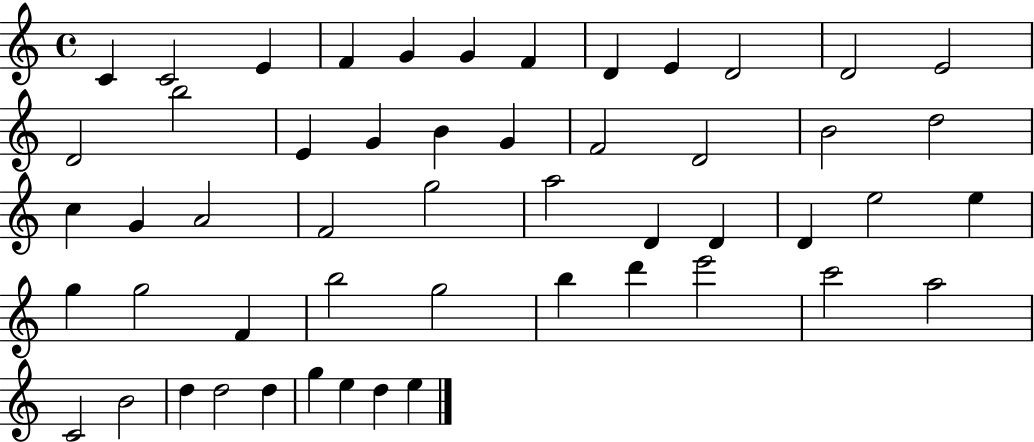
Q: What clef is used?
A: treble